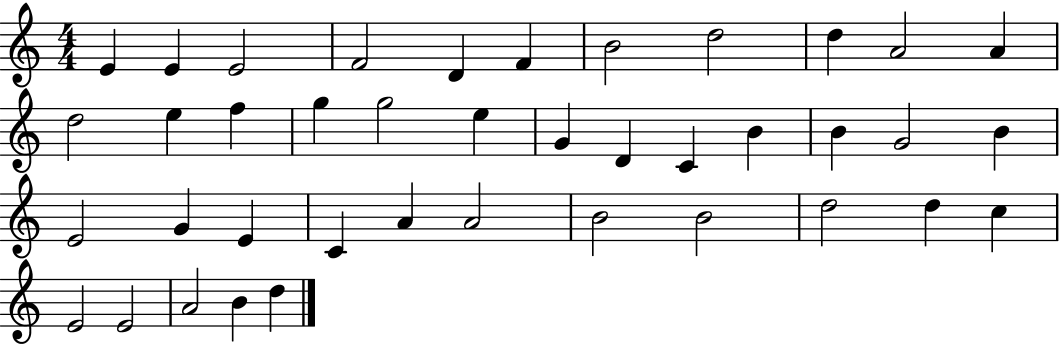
X:1
T:
M:4/4
L:1/8
K:C
E2 E2 E4 | F4 D2 F2 | B4 d4 | d2 A4 A2 |
d4 e2 f2 | g2 g4 e2 | G2 D2 C2 B2 | B2 G4 B2 |
E4 G2 E2 | C2 A2 A4 | B4 B4 | d4 d2 c2 |
E4 E4 | A4 B2 d2 |]